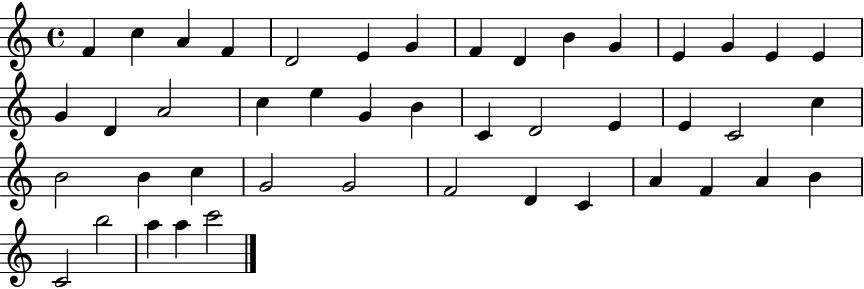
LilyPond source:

{
  \clef treble
  \time 4/4
  \defaultTimeSignature
  \key c \major
  f'4 c''4 a'4 f'4 | d'2 e'4 g'4 | f'4 d'4 b'4 g'4 | e'4 g'4 e'4 e'4 | \break g'4 d'4 a'2 | c''4 e''4 g'4 b'4 | c'4 d'2 e'4 | e'4 c'2 c''4 | \break b'2 b'4 c''4 | g'2 g'2 | f'2 d'4 c'4 | a'4 f'4 a'4 b'4 | \break c'2 b''2 | a''4 a''4 c'''2 | \bar "|."
}